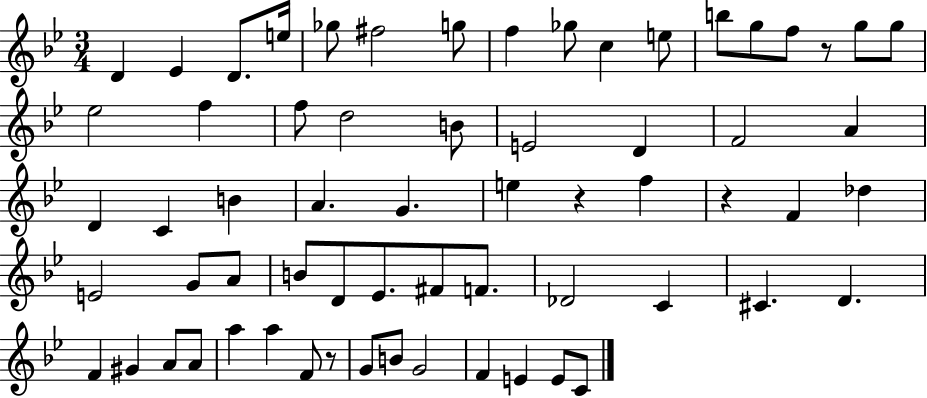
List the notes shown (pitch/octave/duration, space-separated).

D4/q Eb4/q D4/e. E5/s Gb5/e F#5/h G5/e F5/q Gb5/e C5/q E5/e B5/e G5/e F5/e R/e G5/e G5/e Eb5/h F5/q F5/e D5/h B4/e E4/h D4/q F4/h A4/q D4/q C4/q B4/q A4/q. G4/q. E5/q R/q F5/q R/q F4/q Db5/q E4/h G4/e A4/e B4/e D4/e Eb4/e. F#4/e F4/e. Db4/h C4/q C#4/q. D4/q. F4/q G#4/q A4/e A4/e A5/q A5/q F4/e R/e G4/e B4/e G4/h F4/q E4/q E4/e C4/e